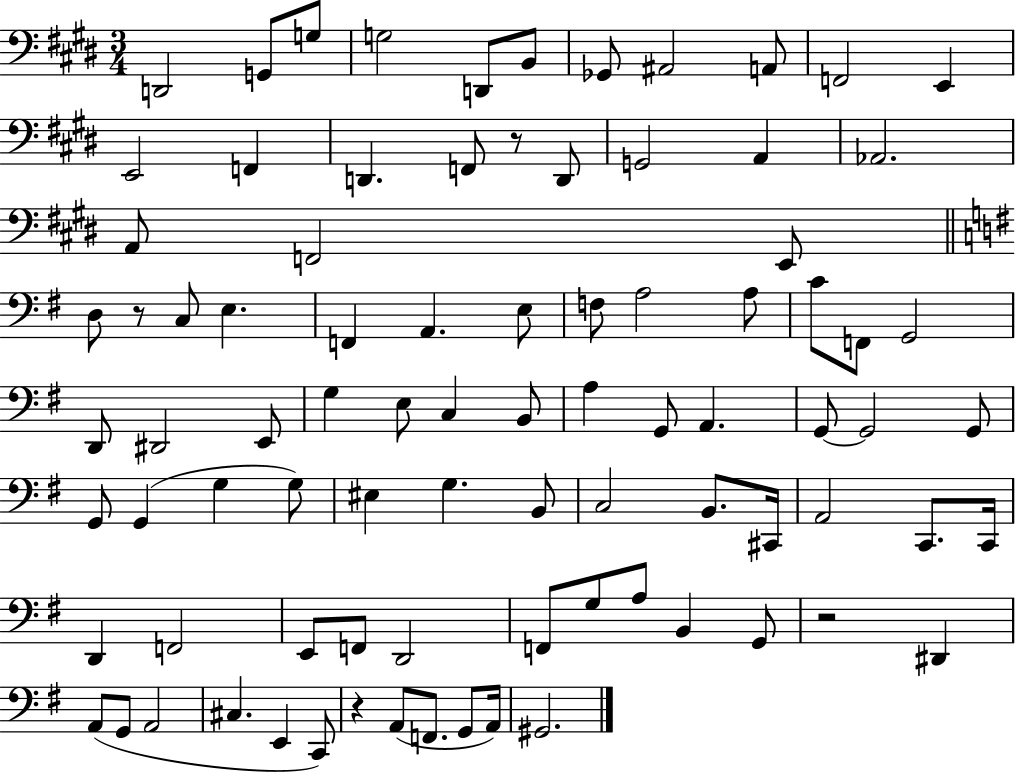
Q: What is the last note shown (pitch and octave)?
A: G#2